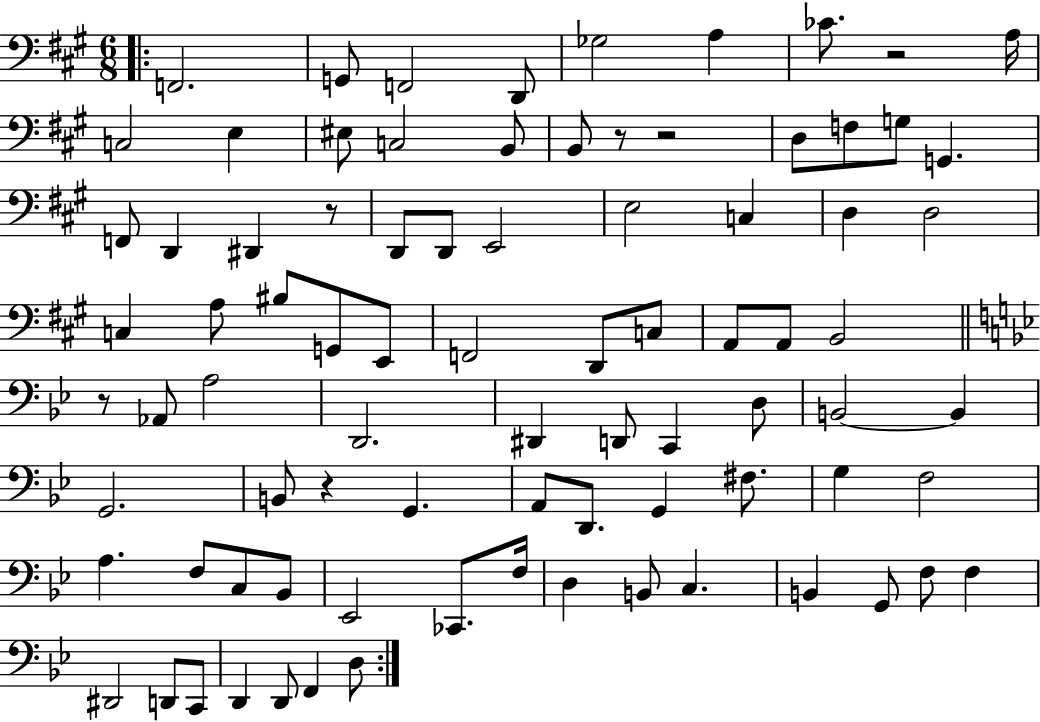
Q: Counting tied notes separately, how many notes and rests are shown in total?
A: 84